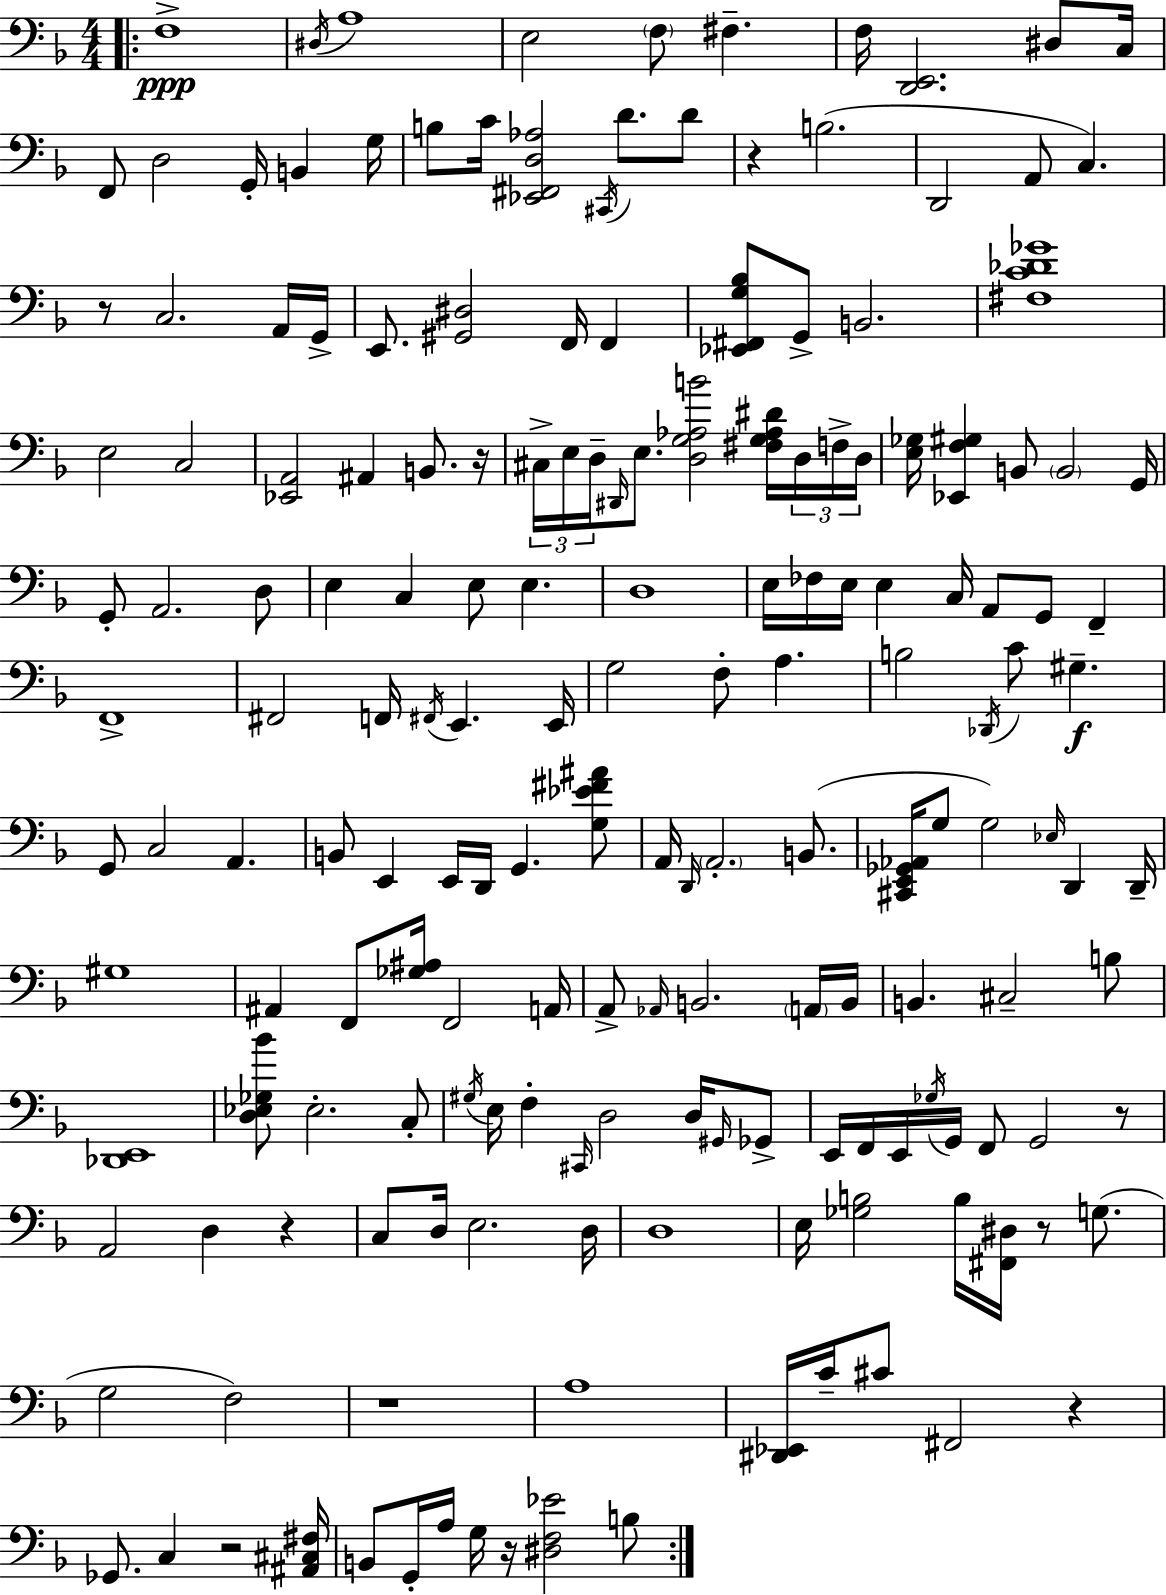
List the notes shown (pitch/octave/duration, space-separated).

F3/w {D#3/s} A3/w E3/h F3/e F#3/q. F3/s [D2,E2]/h. D#3/e C3/s F2/e D3/h G2/s B2/q G3/s B3/e C4/s [Eb2,F#2,D3,Ab3]/h {C#2/s} D4/e. D4/e R/q B3/h. D2/h A2/e C3/q. R/e C3/h. A2/s G2/s E2/e. [G#2,D#3]/h F2/s F2/q [Eb2,F#2,G3,Bb3]/e G2/e B2/h. [F#3,C4,Db4,Gb4]/w E3/h C3/h [Eb2,A2]/h A#2/q B2/e. R/s 3(C#3/s E3/s D3/s) {D#2/s} E3/e. [D3,G3,Ab3,B4]/h [F#3,G3,Ab3,D#4]/s 3(D3/s F3/s D3/s) [E3,Gb3]/s [Eb2,F3,G#3]/q B2/e B2/h G2/s G2/e A2/h. D3/e E3/q C3/q E3/e E3/q. D3/w E3/s Fb3/s E3/s E3/q C3/s A2/e G2/e F2/q F2/w F#2/h F2/s {F#2/s} E2/q. E2/s G3/h F3/e A3/q. B3/h {Db2/s} C4/e G#3/q. G2/e C3/h A2/q. B2/e E2/q E2/s D2/s G2/q. [G3,Eb4,F#4,A#4]/e A2/s {D2/s} A2/h. B2/e. [C#2,E2,Gb2,Ab2]/s G3/e G3/h {Eb3/s} D2/q D2/s G#3/w A#2/q F2/e [Gb3,A#3]/s F2/h A2/s A2/e {Ab2/s} B2/h. A2/s B2/s B2/q. C#3/h B3/e [Db2,E2]/w [D3,Eb3,Gb3,Bb4]/e Eb3/h. C3/e {G#3/s} E3/s F3/q {C#2/s} D3/h D3/s {G#2/s} Gb2/e E2/s F2/s E2/s {Gb3/s} G2/s F2/e G2/h R/e A2/h D3/q R/q C3/e D3/s E3/h. D3/s D3/w E3/s [Gb3,B3]/h B3/s [F#2,D#3]/s R/e G3/e. G3/h F3/h R/w A3/w [D#2,Eb2]/s C4/s C#4/e F#2/h R/q Gb2/e. C3/q R/h [A#2,C#3,F#3]/s B2/e G2/s A3/s G3/s R/s [D#3,F3,Eb4]/h B3/e